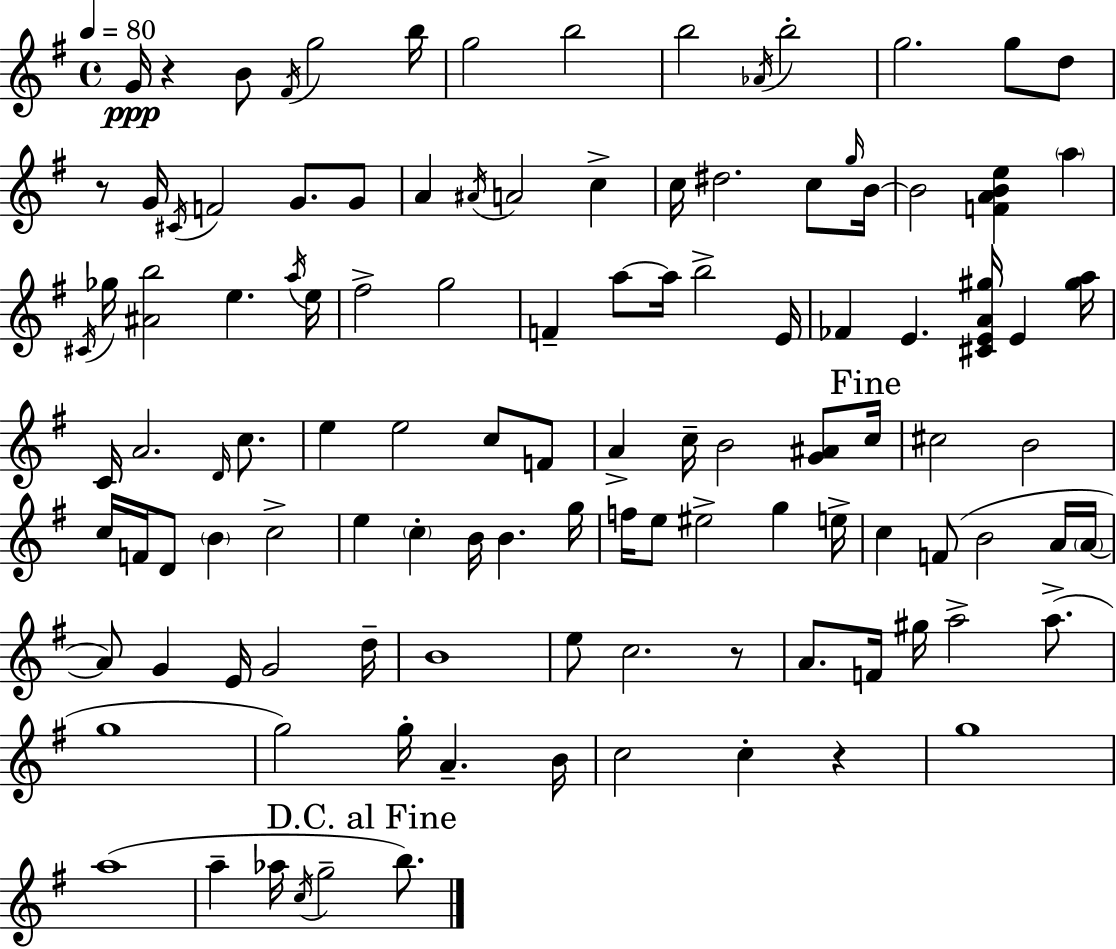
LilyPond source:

{
  \clef treble
  \time 4/4
  \defaultTimeSignature
  \key e \minor
  \tempo 4 = 80
  g'16\ppp r4 b'8 \acciaccatura { fis'16 } g''2 b''16 | g''2 b''2 | b''2 \acciaccatura { aes'16 } b''2-. | g''2. g''8 d''8 | \break r8 g'16 \acciaccatura { cis'16 } f'2 g'8. g'8 | a'4 \acciaccatura { ais'16 } a'2 c''4-> | c''16 dis''2. c''8 \grace { g''16 } b'16~ | b'2 <f' a' b' e''>4 \parenthesize a''4 | \break \acciaccatura { cis'16 } ges''16 <ais' b''>2 e''4. \acciaccatura { a''16 } e''16 | fis''2-> g''2 | f'4-- a''8~ a''16 b''2-> e'16 | fes'4 e'4. <cis' e' a' gis''>16 e'4 <gis'' a''>16 | \break c'16 a'2. \grace { d'16 } c''8. | e''4 e''2 c''8 f'8 | a'4-> c''16-- b'2 <g' ais'>8 c''16 | \once \override Score.RehearsalMark.break-visibility = #begin-of-line-invisible \once \override Score.RehearsalMark.self-alignment-X = #RIGHT \mark "Fine" cis''2 b'2 | \break c''16 f'16 d'8 \parenthesize b'4 c''2-> | e''4 \parenthesize c''4-. b'16 b'4. g''16 | f''16 e''8 eis''2-> g''4 e''16-> | c''4 f'8( b'2 a'16 \parenthesize a'16~ | \break a'8) g'4 e'16 g'2 d''16-- | b'1 | e''8 c''2. r8 | a'8. f'16 gis''16 a''2-> a''8.->( | \break g''1 | g''2) g''16-. a'4.-- b'16 | c''2 c''4-. r4 | g''1 | \break a''1( | a''4-- aes''16 \acciaccatura { c''16 } g''2-- b''8.) | \once \override Score.RehearsalMark.break-visibility = #begin-of-line-invisible \once \override Score.RehearsalMark.self-alignment-X = #RIGHT \mark "D.C. al Fine" \bar "|."
}